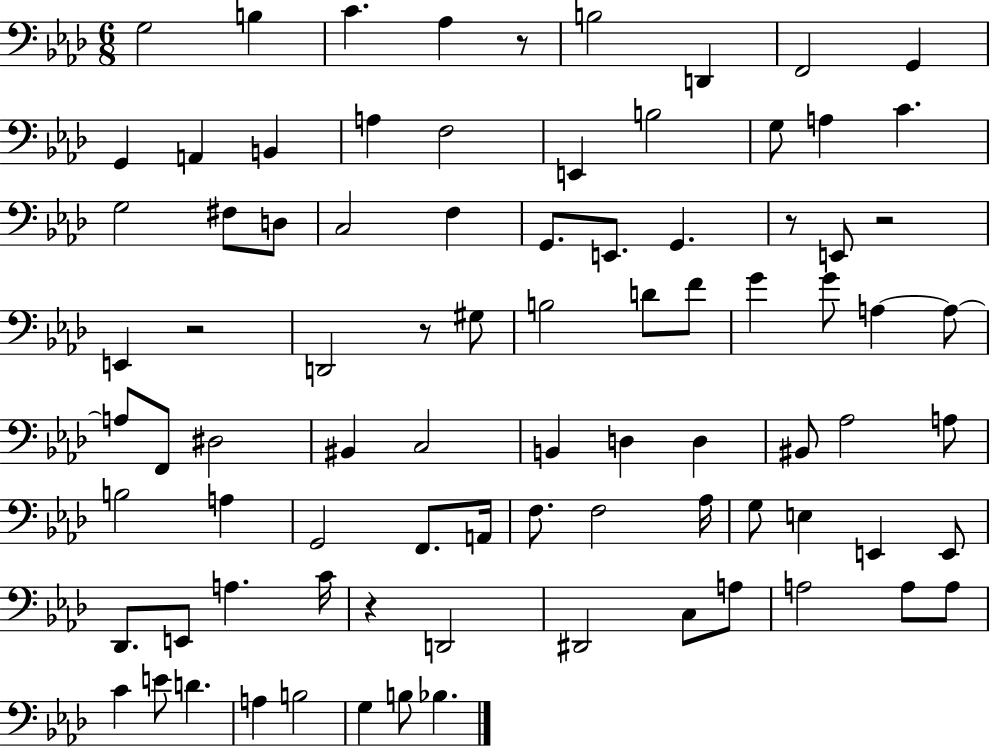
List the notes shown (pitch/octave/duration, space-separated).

G3/h B3/q C4/q. Ab3/q R/e B3/h D2/q F2/h G2/q G2/q A2/q B2/q A3/q F3/h E2/q B3/h G3/e A3/q C4/q. G3/h F#3/e D3/e C3/h F3/q G2/e. E2/e. G2/q. R/e E2/e R/h E2/q R/h D2/h R/e G#3/e B3/h D4/e F4/e G4/q G4/e A3/q A3/e A3/e F2/e D#3/h B#2/q C3/h B2/q D3/q D3/q B#2/e Ab3/h A3/e B3/h A3/q G2/h F2/e. A2/s F3/e. F3/h Ab3/s G3/e E3/q E2/q E2/e Db2/e. E2/e A3/q. C4/s R/q D2/h D#2/h C3/e A3/e A3/h A3/e A3/e C4/q E4/e D4/q. A3/q B3/h G3/q B3/e Bb3/q.